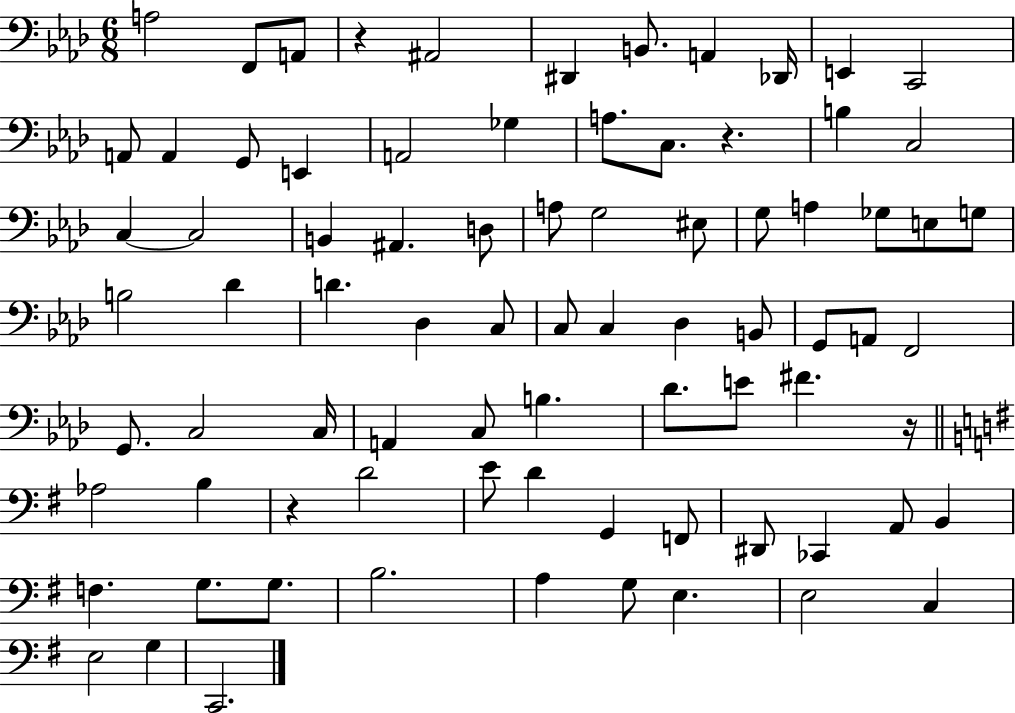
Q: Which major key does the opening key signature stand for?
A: Ab major